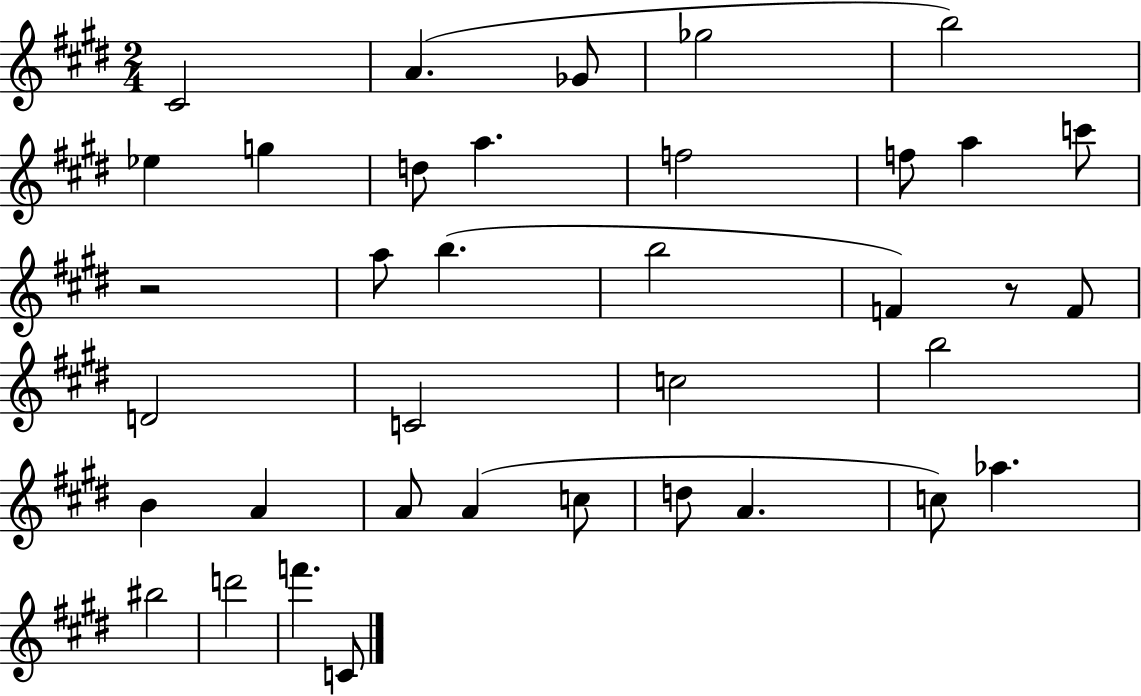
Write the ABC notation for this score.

X:1
T:
M:2/4
L:1/8
K:E
C4 | (A3 _G | _g4 | b4) |
_e2 =g2 | =d a3 | =f4 | =f a2 =c' |
z4 | a (b3 | b4 | =F2) z =F |
=D4 | =C4 | =c4 | b4 |
B2 A2 | A (A2 =c | =d A3 | =c) _a3 |
^b4 | =d'4 | =f'3 =C |]